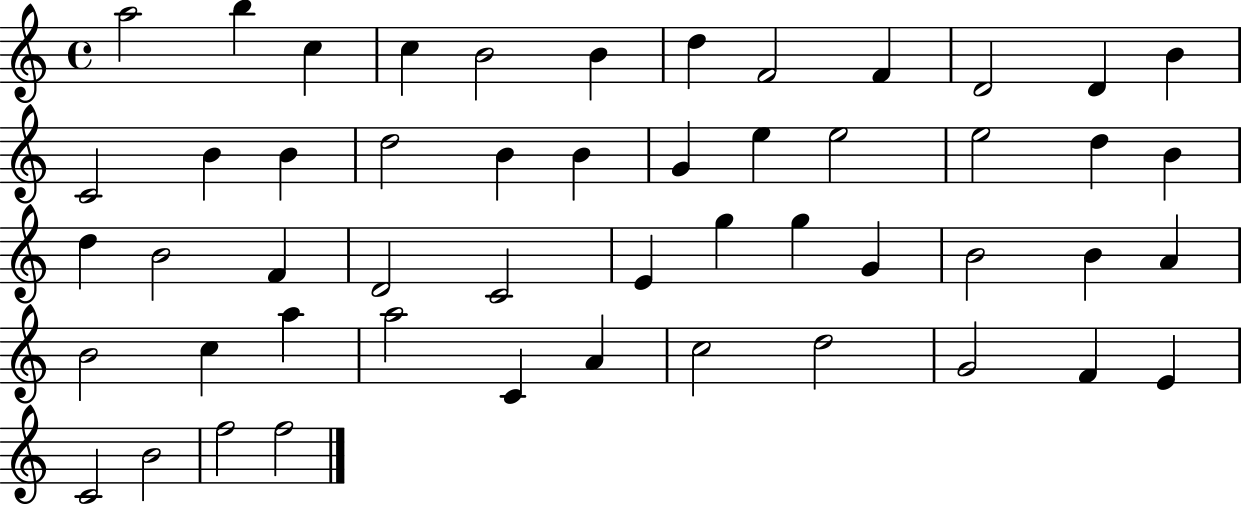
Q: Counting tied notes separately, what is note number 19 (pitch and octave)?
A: G4